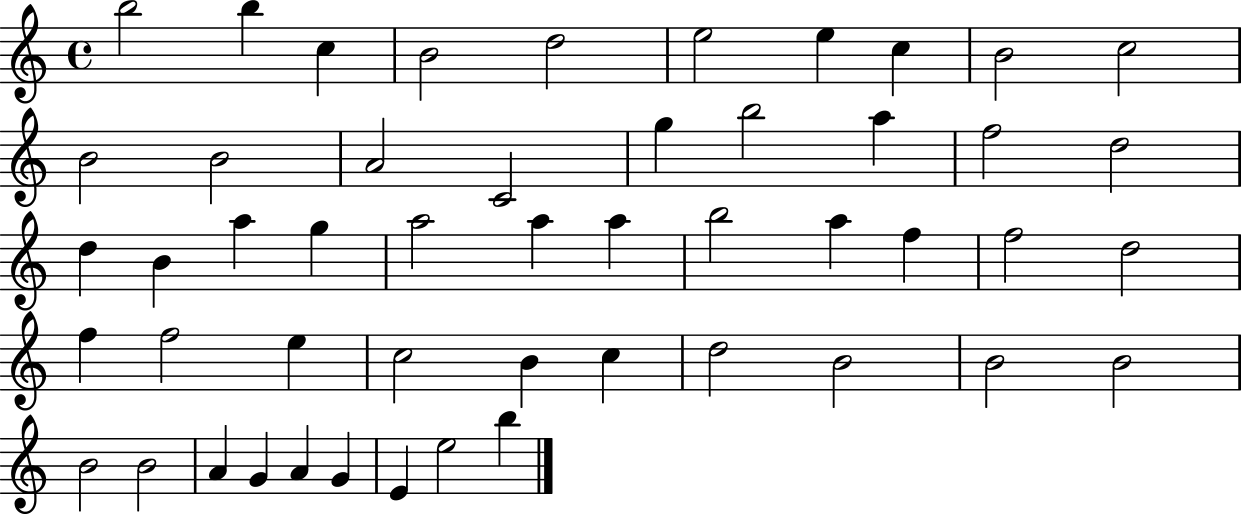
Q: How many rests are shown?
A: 0